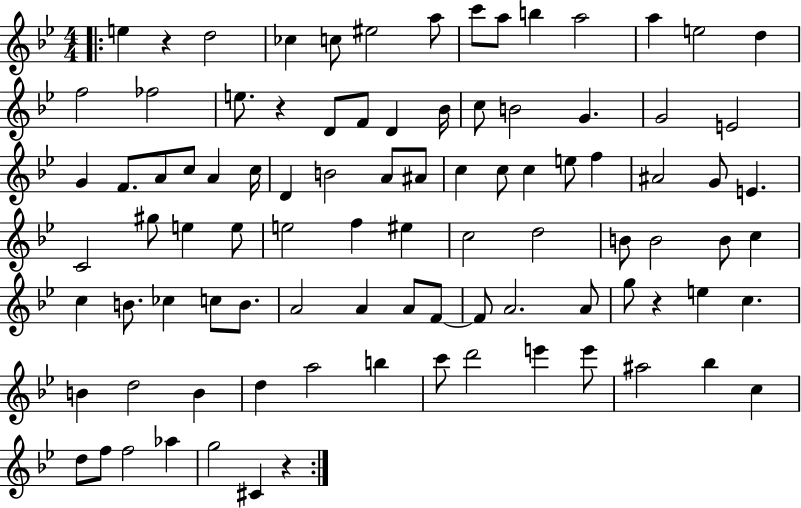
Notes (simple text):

E5/q R/q D5/h Cb5/q C5/e E#5/h A5/e C6/e A5/e B5/q A5/h A5/q E5/h D5/q F5/h Fb5/h E5/e. R/q D4/e F4/e D4/q Bb4/s C5/e B4/h G4/q. G4/h E4/h G4/q F4/e. A4/e C5/e A4/q C5/s D4/q B4/h A4/e A#4/e C5/q C5/e C5/q E5/e F5/q A#4/h G4/e E4/q. C4/h G#5/e E5/q E5/e E5/h F5/q E#5/q C5/h D5/h B4/e B4/h B4/e C5/q C5/q B4/e. Cb5/q C5/e B4/e. A4/h A4/q A4/e F4/e F4/e A4/h. A4/e G5/e R/q E5/q C5/q. B4/q D5/h B4/q D5/q A5/h B5/q C6/e D6/h E6/q E6/e A#5/h Bb5/q C5/q D5/e F5/e F5/h Ab5/q G5/h C#4/q R/q